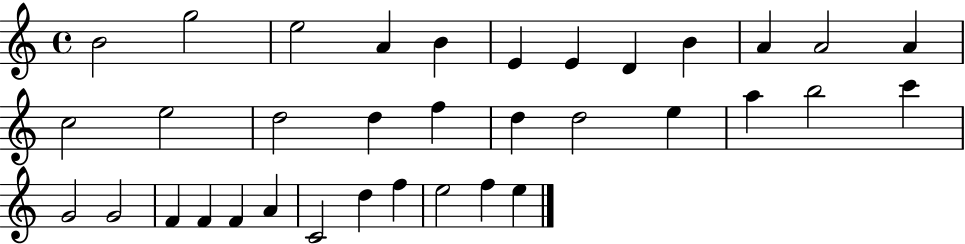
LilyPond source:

{
  \clef treble
  \time 4/4
  \defaultTimeSignature
  \key c \major
  b'2 g''2 | e''2 a'4 b'4 | e'4 e'4 d'4 b'4 | a'4 a'2 a'4 | \break c''2 e''2 | d''2 d''4 f''4 | d''4 d''2 e''4 | a''4 b''2 c'''4 | \break g'2 g'2 | f'4 f'4 f'4 a'4 | c'2 d''4 f''4 | e''2 f''4 e''4 | \break \bar "|."
}